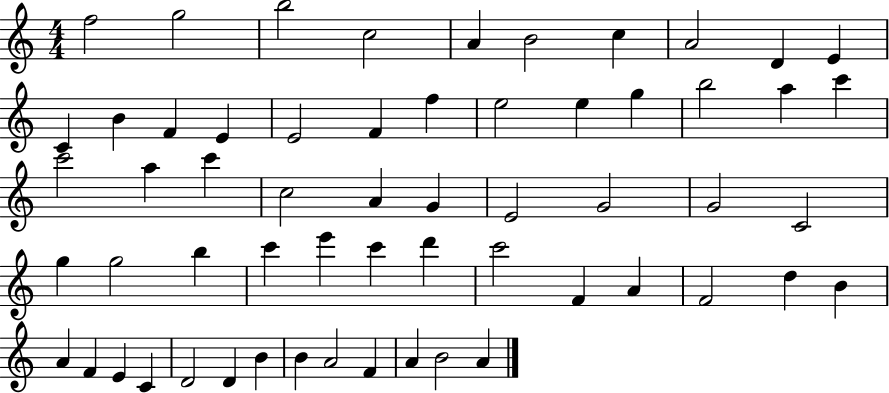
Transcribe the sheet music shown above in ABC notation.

X:1
T:
M:4/4
L:1/8
K:C
f4 g4 | b4 c4 | A2 B4 c2 | A4 D2 E2 |
C2 B2 F2 E2 | E4 F2 f2 | e4 e2 g2 | b4 a2 c'2 |
c'4 a2 c'2 | c4 A2 G2 | E4 G4 | G4 C4 |
g2 g4 b2 | c'2 e'2 c'2 d'2 | c'4 F2 A2 | F4 d2 B2 |
A2 F2 E2 C2 | D4 D2 B2 | B2 A4 F2 | A2 B4 A2 |]